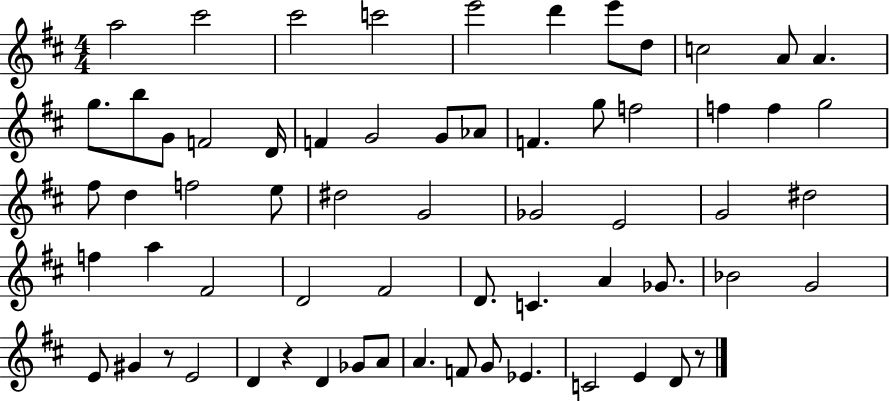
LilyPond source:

{
  \clef treble
  \numericTimeSignature
  \time 4/4
  \key d \major
  a''2 cis'''2 | cis'''2 c'''2 | e'''2 d'''4 e'''8 d''8 | c''2 a'8 a'4. | \break g''8. b''8 g'8 f'2 d'16 | f'4 g'2 g'8 aes'8 | f'4. g''8 f''2 | f''4 f''4 g''2 | \break fis''8 d''4 f''2 e''8 | dis''2 g'2 | ges'2 e'2 | g'2 dis''2 | \break f''4 a''4 fis'2 | d'2 fis'2 | d'8. c'4. a'4 ges'8. | bes'2 g'2 | \break e'8 gis'4 r8 e'2 | d'4 r4 d'4 ges'8 a'8 | a'4. f'8 g'8 ees'4. | c'2 e'4 d'8 r8 | \break \bar "|."
}